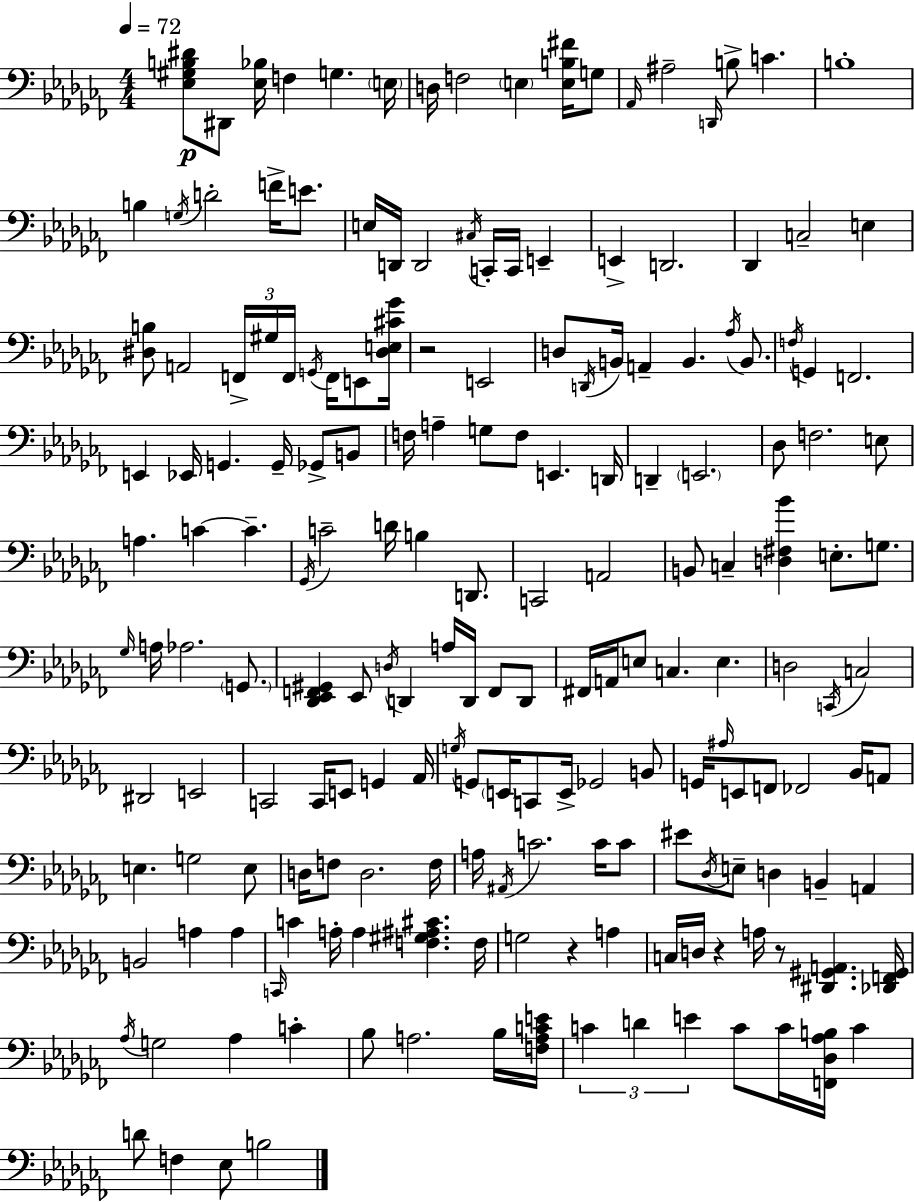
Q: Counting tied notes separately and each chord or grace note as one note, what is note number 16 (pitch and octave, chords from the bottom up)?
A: C4